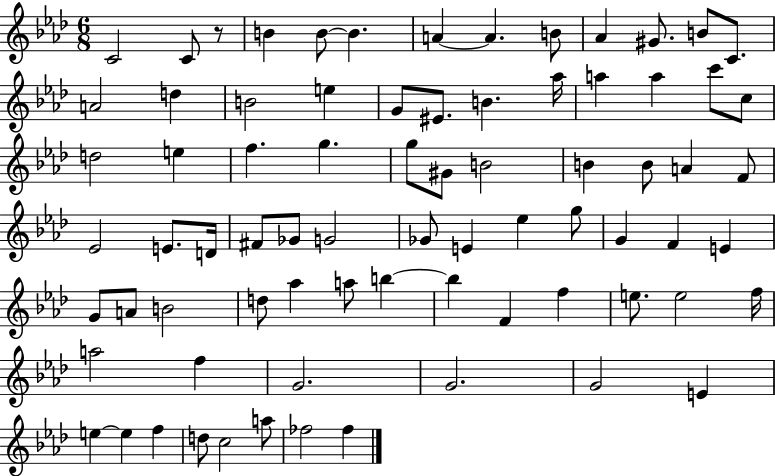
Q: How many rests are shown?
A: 1